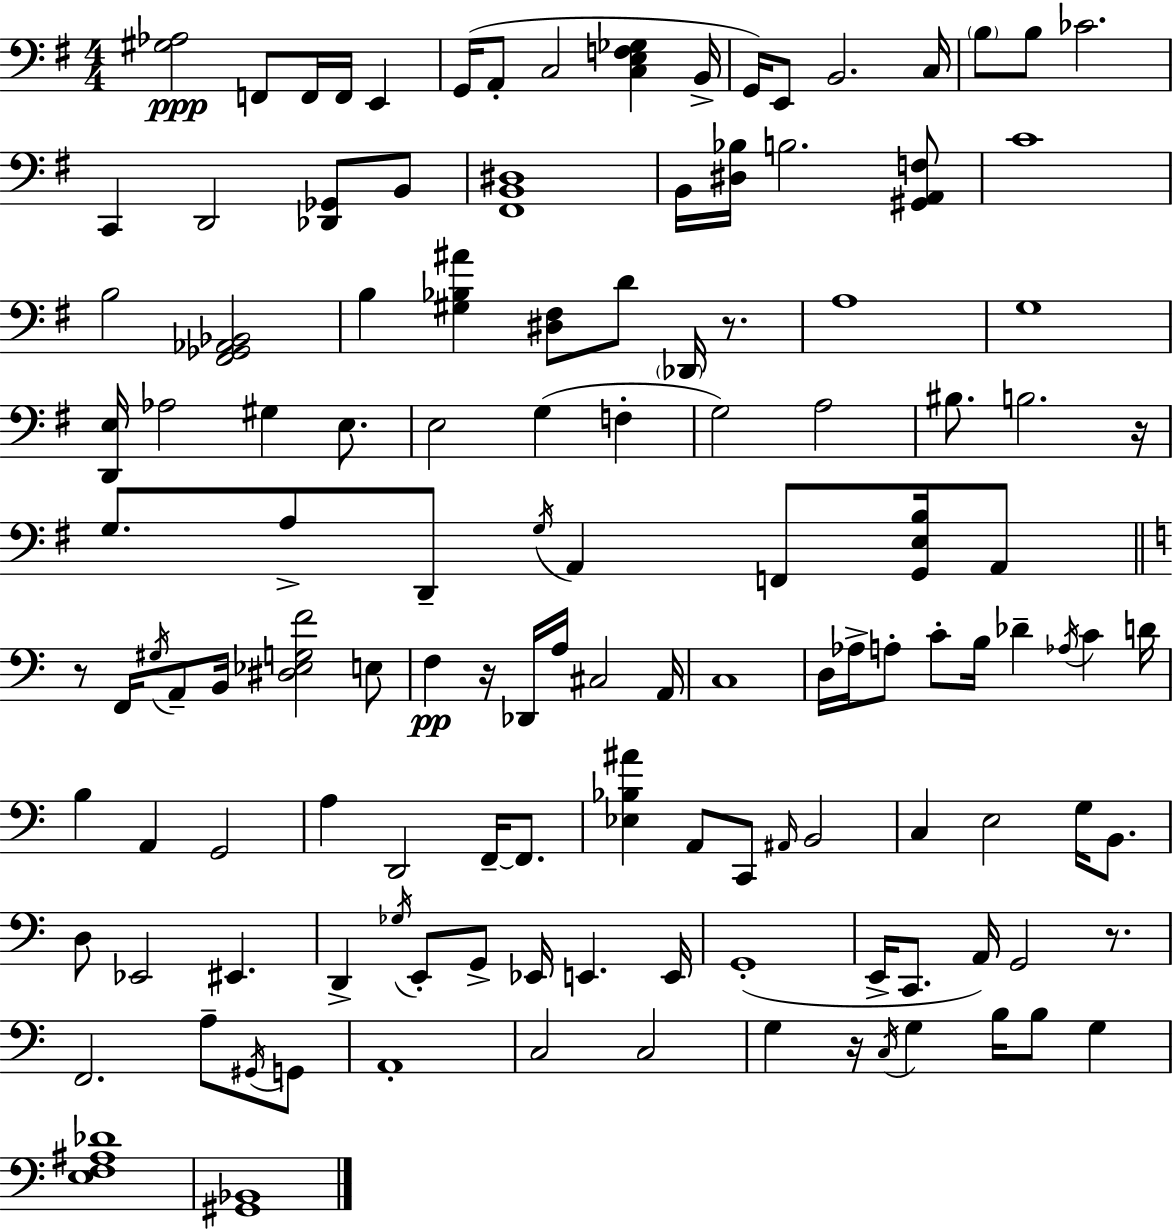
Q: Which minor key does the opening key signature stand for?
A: E minor